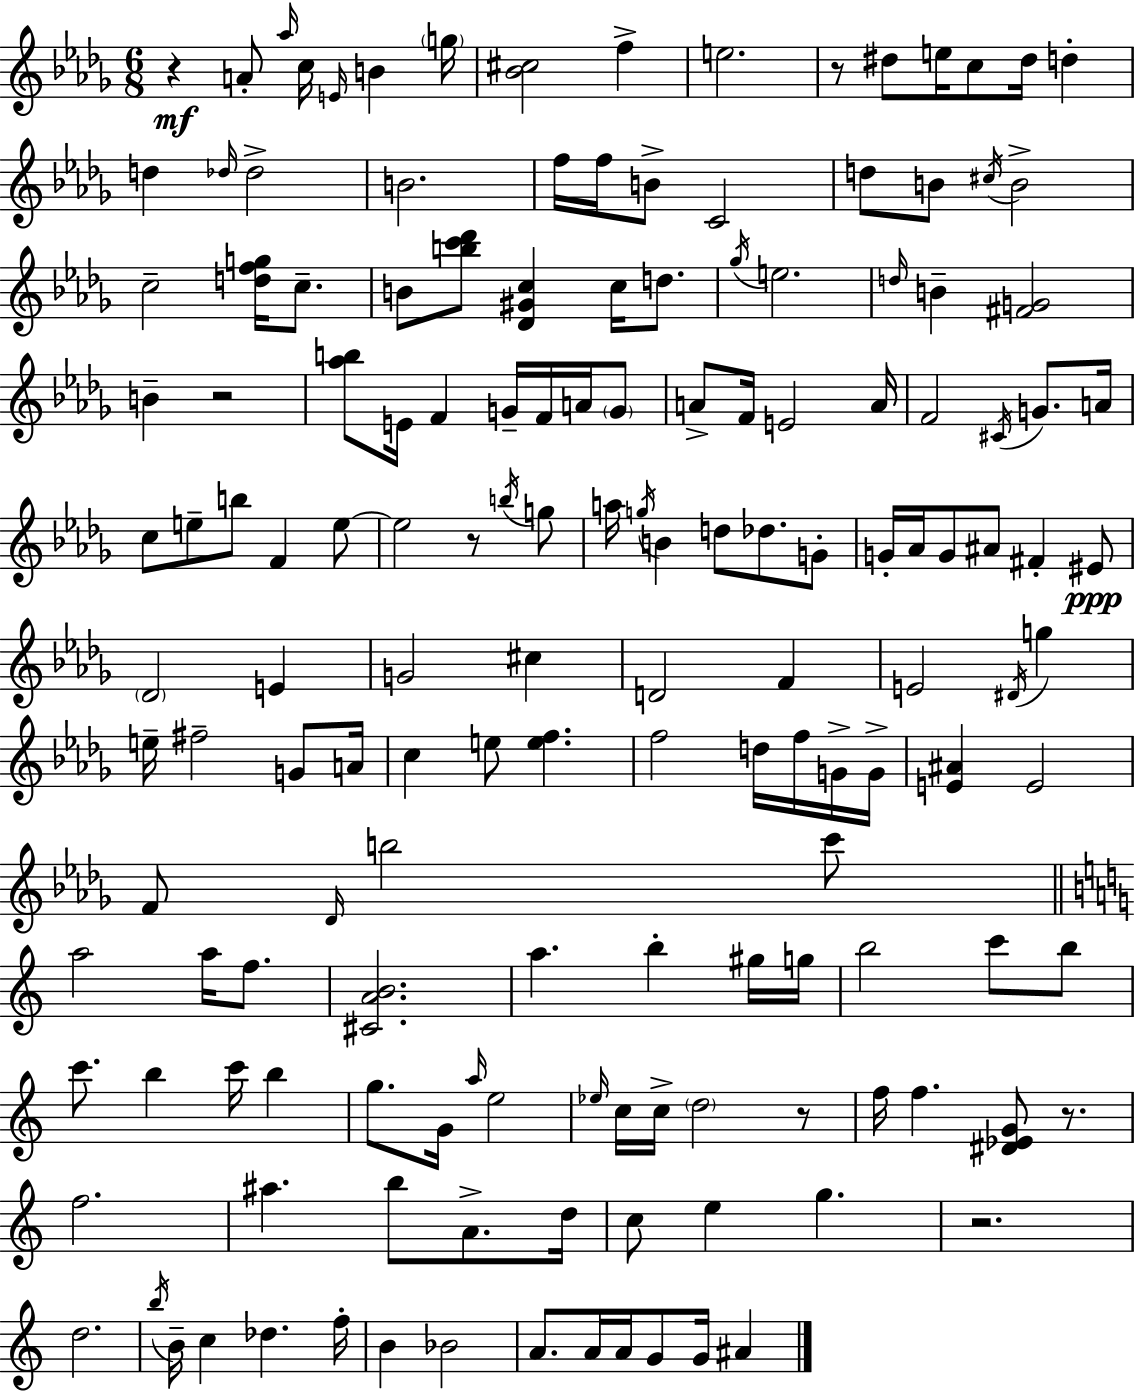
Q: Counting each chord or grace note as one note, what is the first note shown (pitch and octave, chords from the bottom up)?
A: A4